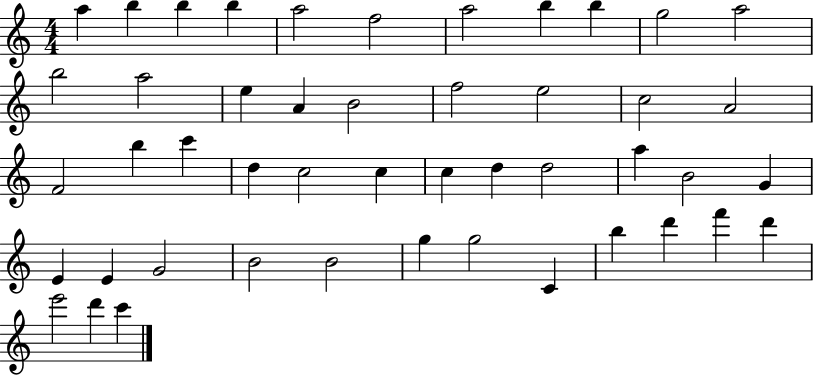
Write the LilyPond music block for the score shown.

{
  \clef treble
  \numericTimeSignature
  \time 4/4
  \key c \major
  a''4 b''4 b''4 b''4 | a''2 f''2 | a''2 b''4 b''4 | g''2 a''2 | \break b''2 a''2 | e''4 a'4 b'2 | f''2 e''2 | c''2 a'2 | \break f'2 b''4 c'''4 | d''4 c''2 c''4 | c''4 d''4 d''2 | a''4 b'2 g'4 | \break e'4 e'4 g'2 | b'2 b'2 | g''4 g''2 c'4 | b''4 d'''4 f'''4 d'''4 | \break e'''2 d'''4 c'''4 | \bar "|."
}